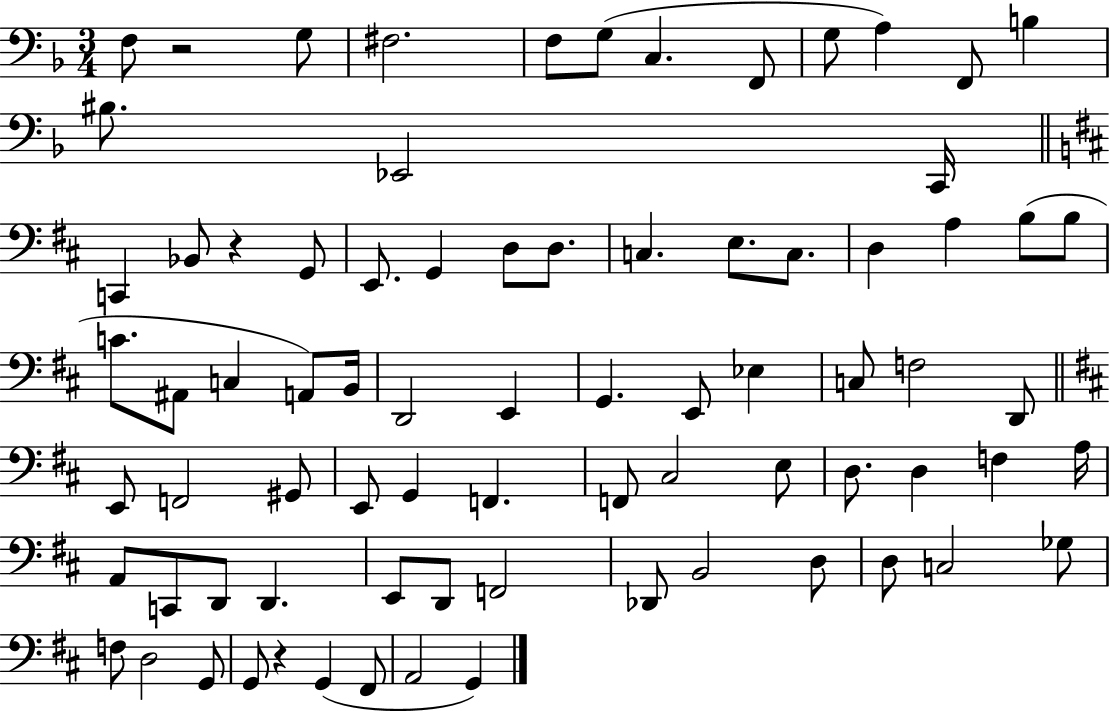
{
  \clef bass
  \numericTimeSignature
  \time 3/4
  \key f \major
  f8 r2 g8 | fis2. | f8 g8( c4. f,8 | g8 a4) f,8 b4 | \break bis8. ees,2 c,16 | \bar "||" \break \key d \major c,4 bes,8 r4 g,8 | e,8. g,4 d8 d8. | c4. e8. c8. | d4 a4 b8( b8 | \break c'8. ais,8 c4 a,8) b,16 | d,2 e,4 | g,4. e,8 ees4 | c8 f2 d,8 | \break \bar "||" \break \key d \major e,8 f,2 gis,8 | e,8 g,4 f,4. | f,8 cis2 e8 | d8. d4 f4 a16 | \break a,8 c,8 d,8 d,4. | e,8 d,8 f,2 | des,8 b,2 d8 | d8 c2 ges8 | \break f8 d2 g,8 | g,8 r4 g,4( fis,8 | a,2 g,4) | \bar "|."
}